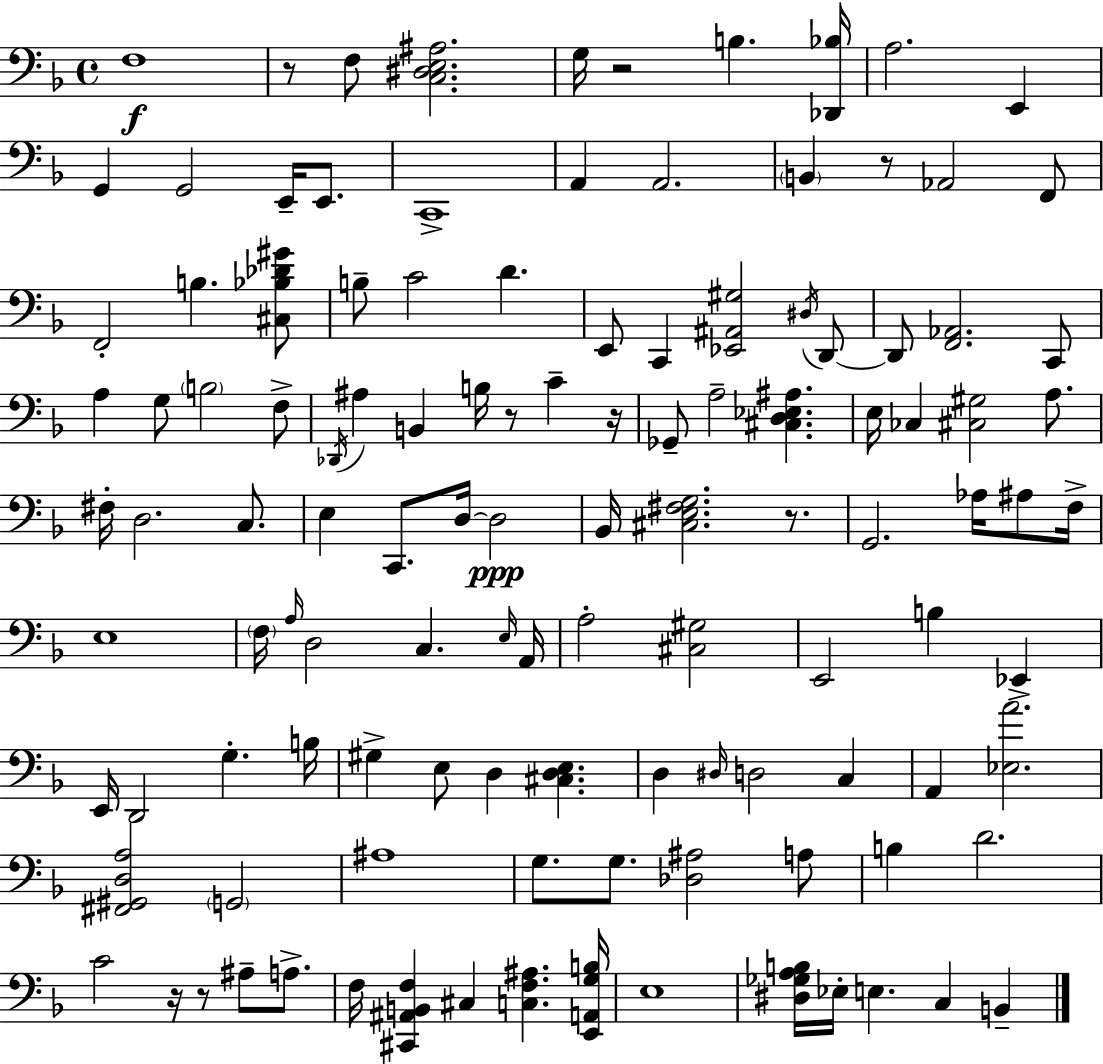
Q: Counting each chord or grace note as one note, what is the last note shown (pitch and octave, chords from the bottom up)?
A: B2